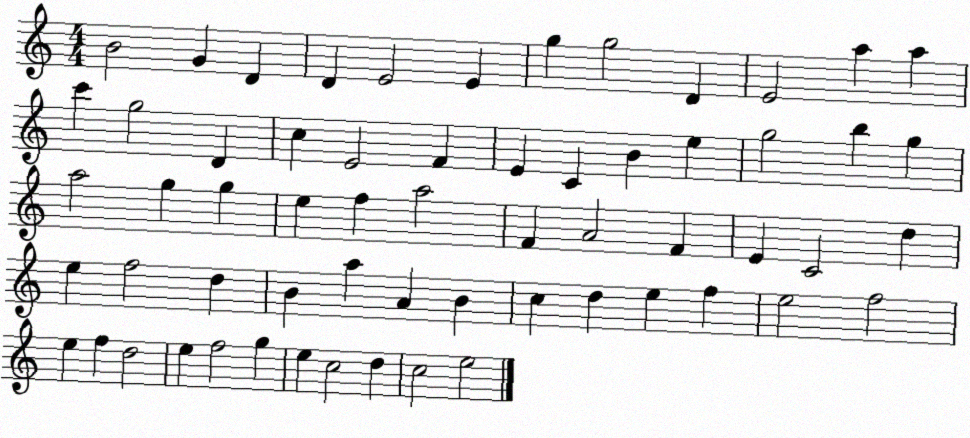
X:1
T:
M:4/4
L:1/8
K:C
B4 G2 D2 | D2 E4 E2 | g2 g4 D2 | E4 a2 a2 |
c'2 g4 D2 | c2 E4 F2 | E2 C2 B2 e2 | g4 b2 g2 |
a4 g2 g2 | e2 f2 a4 | F2 A4 F2 | E2 C4 d2 |
e2 f4 d2 | B2 a2 A2 B2 | c2 d2 e2 f2 | e4 f4 |
e2 f2 d4 | e2 f4 g2 | e2 c4 d2 | c4 e4 |]